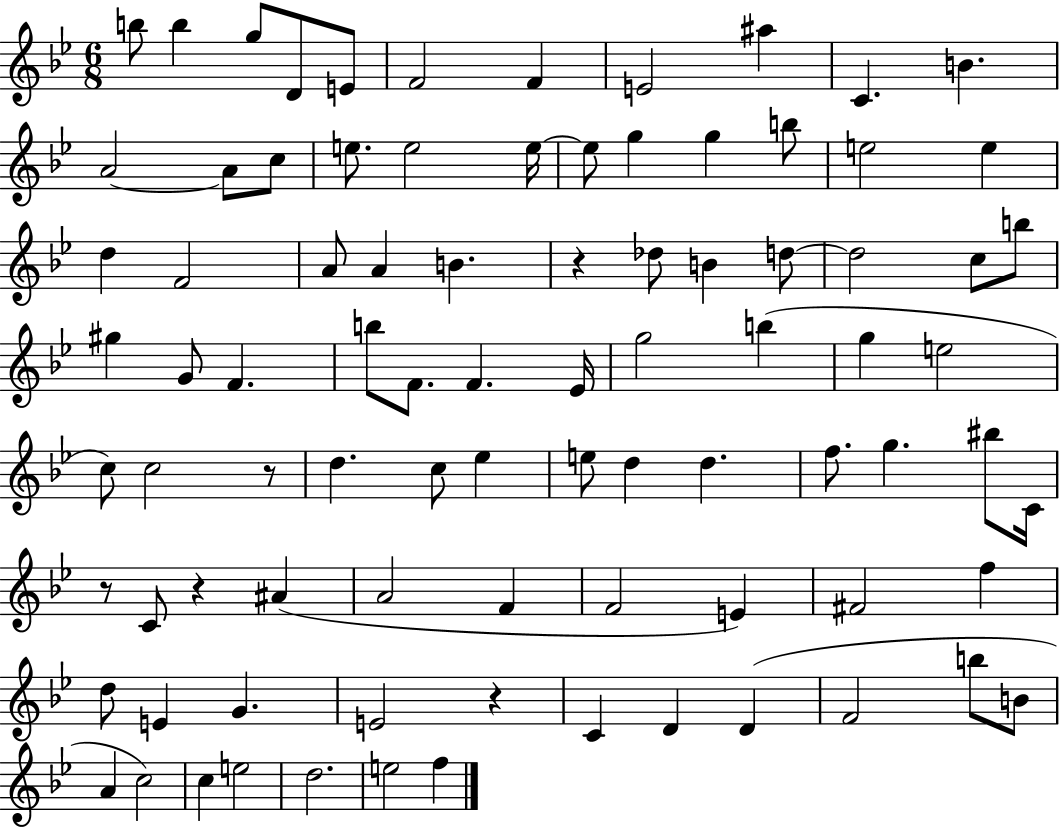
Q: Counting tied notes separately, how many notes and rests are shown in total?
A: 87